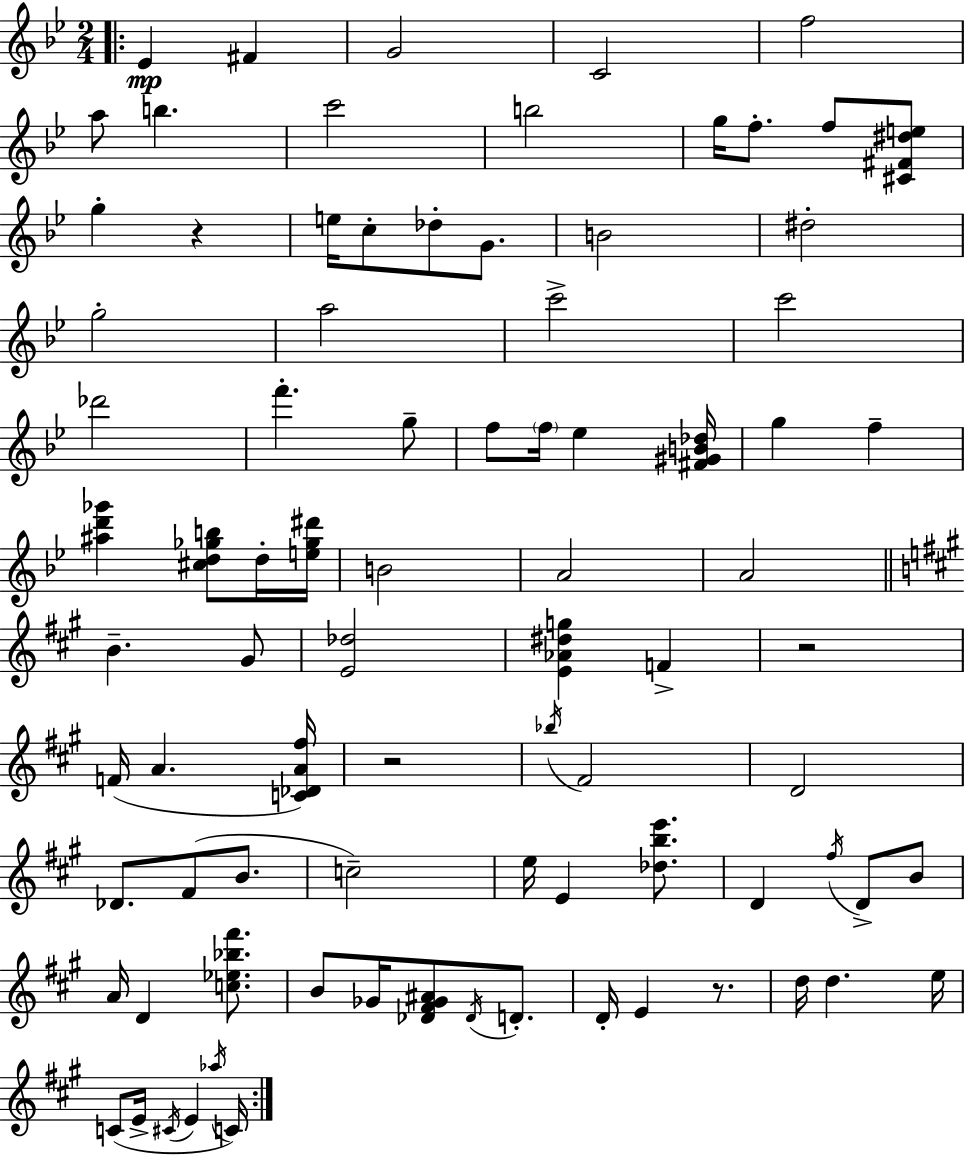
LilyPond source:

{
  \clef treble
  \numericTimeSignature
  \time 2/4
  \key bes \major
  \repeat volta 2 { \bar ".|:" ees'4\mp fis'4 | g'2 | c'2 | f''2 | \break a''8 b''4. | c'''2 | b''2 | g''16 f''8.-. f''8 <cis' fis' dis'' e''>8 | \break g''4-. r4 | e''16 c''8-. des''8-. g'8. | b'2 | dis''2-. | \break g''2-. | a''2 | c'''2-> | c'''2 | \break des'''2 | f'''4.-. g''8-- | f''8 \parenthesize f''16 ees''4 <fis' gis' b' des''>16 | g''4 f''4-- | \break <ais'' d''' ges'''>4 <cis'' d'' ges'' b''>8 d''16-. <e'' ges'' dis'''>16 | b'2 | a'2 | a'2 | \break \bar "||" \break \key a \major b'4.-- gis'8 | <e' des''>2 | <e' aes' dis'' g''>4 f'4-> | r2 | \break f'16( a'4. <c' des' a' fis''>16) | r2 | \acciaccatura { bes''16 } fis'2 | d'2 | \break des'8. fis'8( b'8. | c''2--) | e''16 e'4 <des'' b'' e'''>8. | d'4 \acciaccatura { fis''16 } d'8-> b'8 | \break a'16 d'4 <c'' ees'' bes'' fis'''>8. | b'8 ges'16 <des' fis' ges' ais'>8 \acciaccatura { des'16 } d'8.-. | d'16-. e'4 r8. | d''16 d''4. e''16 | \break c'8( e'16-> \acciaccatura { cis'16 } e'4 \acciaccatura { aes''16 } c'16) | }
}